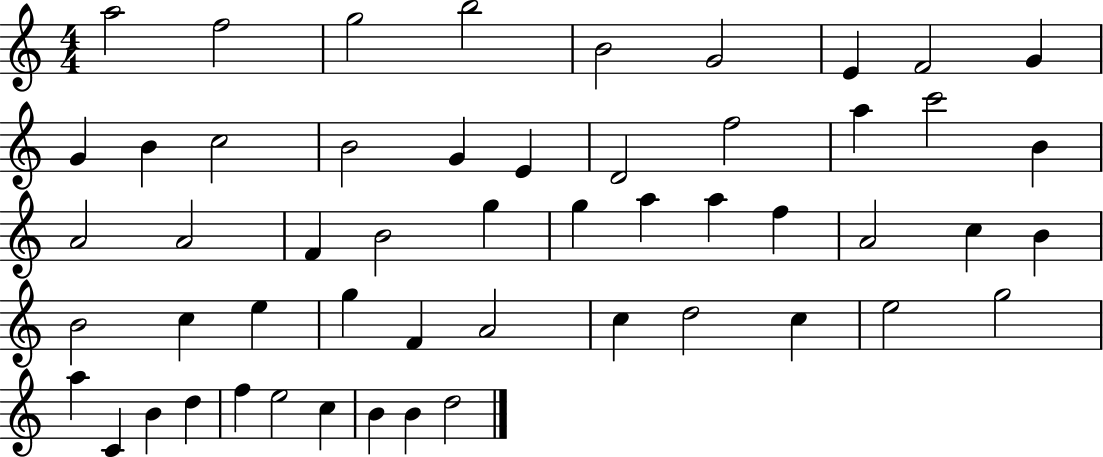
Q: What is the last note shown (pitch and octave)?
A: D5